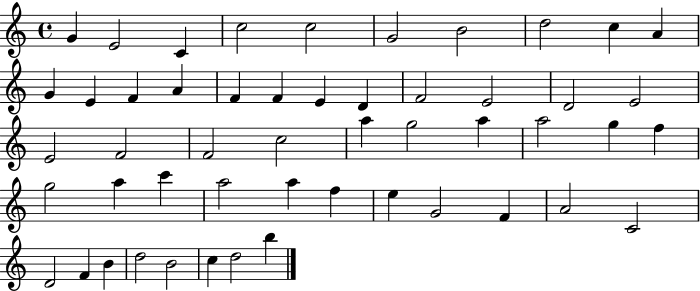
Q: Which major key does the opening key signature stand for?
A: C major